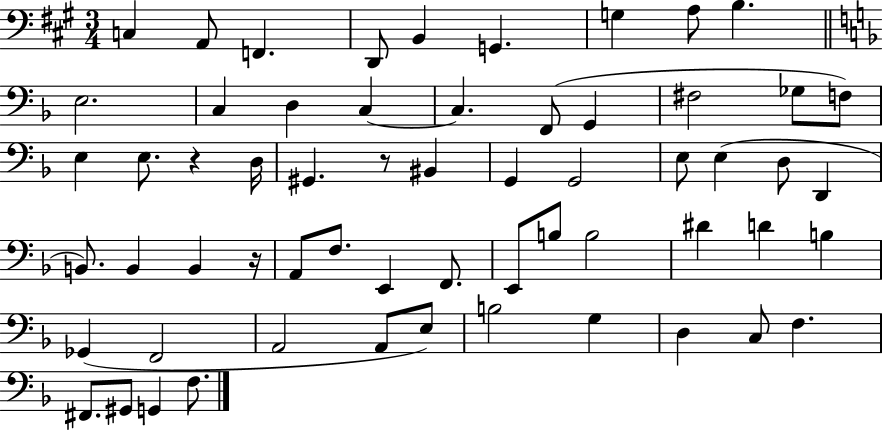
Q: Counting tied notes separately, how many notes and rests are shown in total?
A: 60